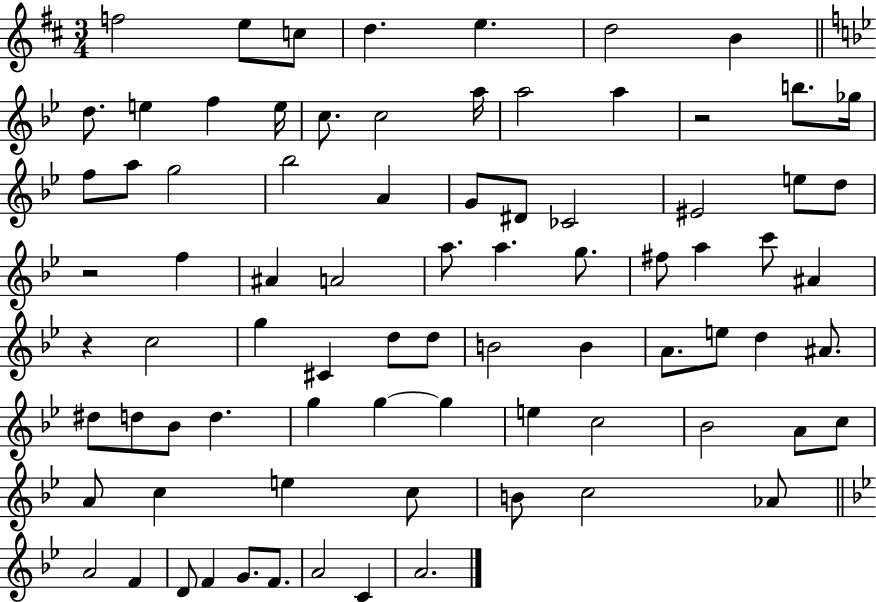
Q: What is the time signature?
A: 3/4